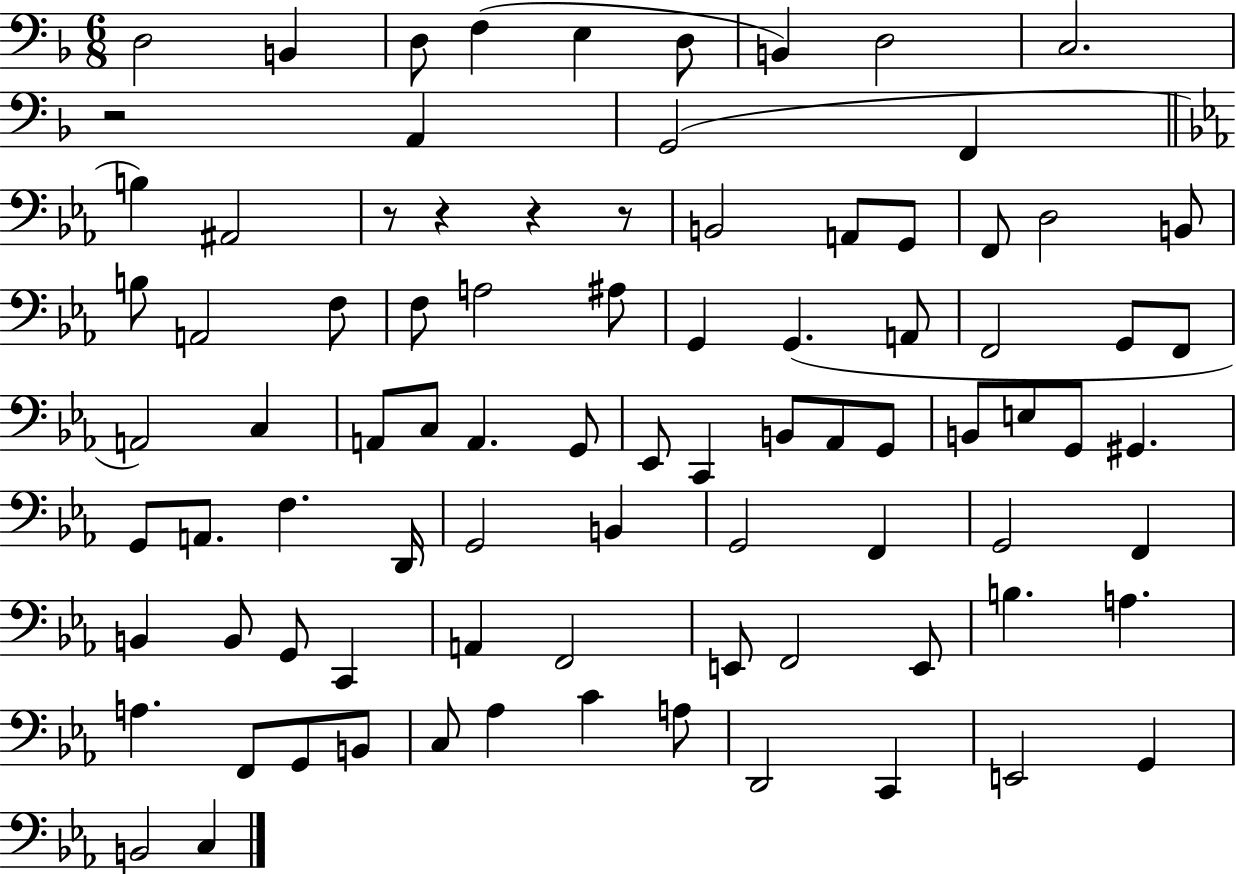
{
  \clef bass
  \numericTimeSignature
  \time 6/8
  \key f \major
  d2 b,4 | d8 f4( e4 d8 | b,4) d2 | c2. | \break r2 a,4 | g,2( f,4 | \bar "||" \break \key c \minor b4) ais,2 | r8 r4 r4 r8 | b,2 a,8 g,8 | f,8 d2 b,8 | \break b8 a,2 f8 | f8 a2 ais8 | g,4 g,4.( a,8 | f,2 g,8 f,8 | \break a,2) c4 | a,8 c8 a,4. g,8 | ees,8 c,4 b,8 aes,8 g,8 | b,8 e8 g,8 gis,4. | \break g,8 a,8. f4. d,16 | g,2 b,4 | g,2 f,4 | g,2 f,4 | \break b,4 b,8 g,8 c,4 | a,4 f,2 | e,8 f,2 e,8 | b4. a4. | \break a4. f,8 g,8 b,8 | c8 aes4 c'4 a8 | d,2 c,4 | e,2 g,4 | \break b,2 c4 | \bar "|."
}